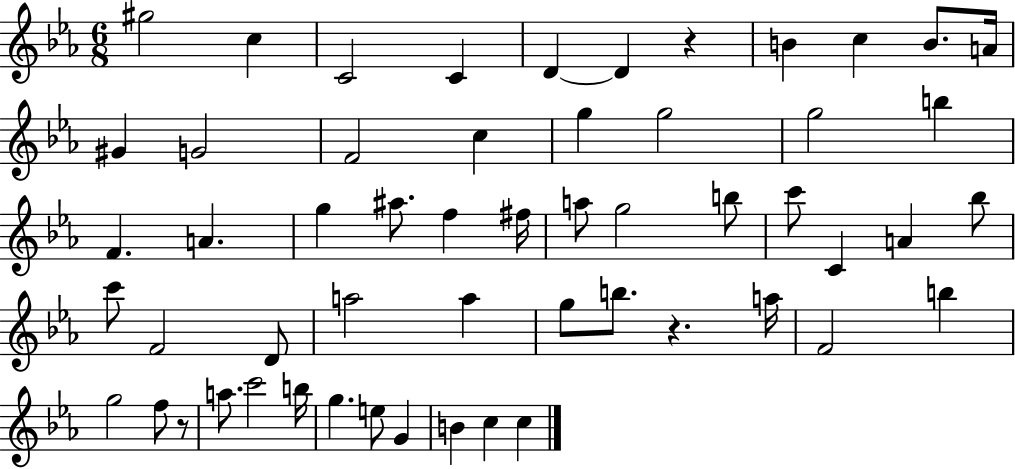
G#5/h C5/q C4/h C4/q D4/q D4/q R/q B4/q C5/q B4/e. A4/s G#4/q G4/h F4/h C5/q G5/q G5/h G5/h B5/q F4/q. A4/q. G5/q A#5/e. F5/q F#5/s A5/e G5/h B5/e C6/e C4/q A4/q Bb5/e C6/e F4/h D4/e A5/h A5/q G5/e B5/e. R/q. A5/s F4/h B5/q G5/h F5/e R/e A5/e. C6/h B5/s G5/q. E5/e G4/q B4/q C5/q C5/q